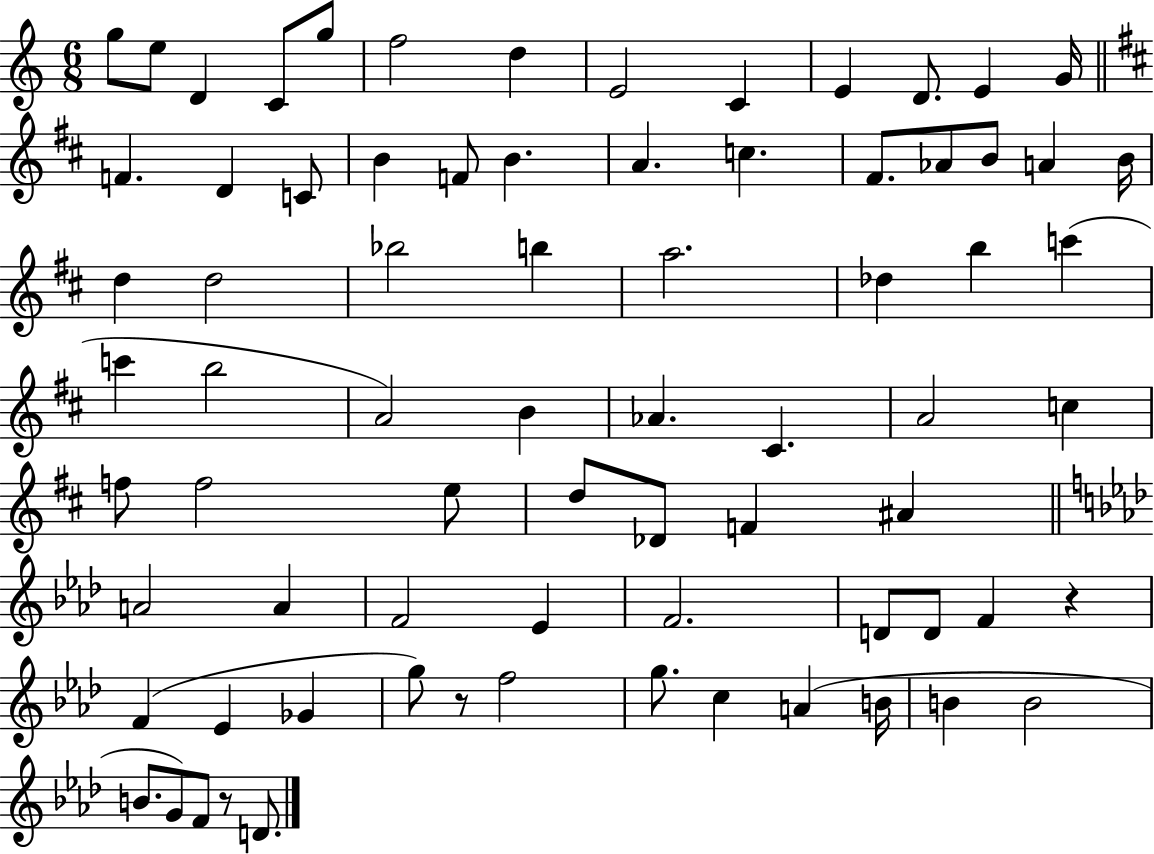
G5/e E5/e D4/q C4/e G5/e F5/h D5/q E4/h C4/q E4/q D4/e. E4/q G4/s F4/q. D4/q C4/e B4/q F4/e B4/q. A4/q. C5/q. F#4/e. Ab4/e B4/e A4/q B4/s D5/q D5/h Bb5/h B5/q A5/h. Db5/q B5/q C6/q C6/q B5/h A4/h B4/q Ab4/q. C#4/q. A4/h C5/q F5/e F5/h E5/e D5/e Db4/e F4/q A#4/q A4/h A4/q F4/h Eb4/q F4/h. D4/e D4/e F4/q R/q F4/q Eb4/q Gb4/q G5/e R/e F5/h G5/e. C5/q A4/q B4/s B4/q B4/h B4/e. G4/e F4/e R/e D4/e.